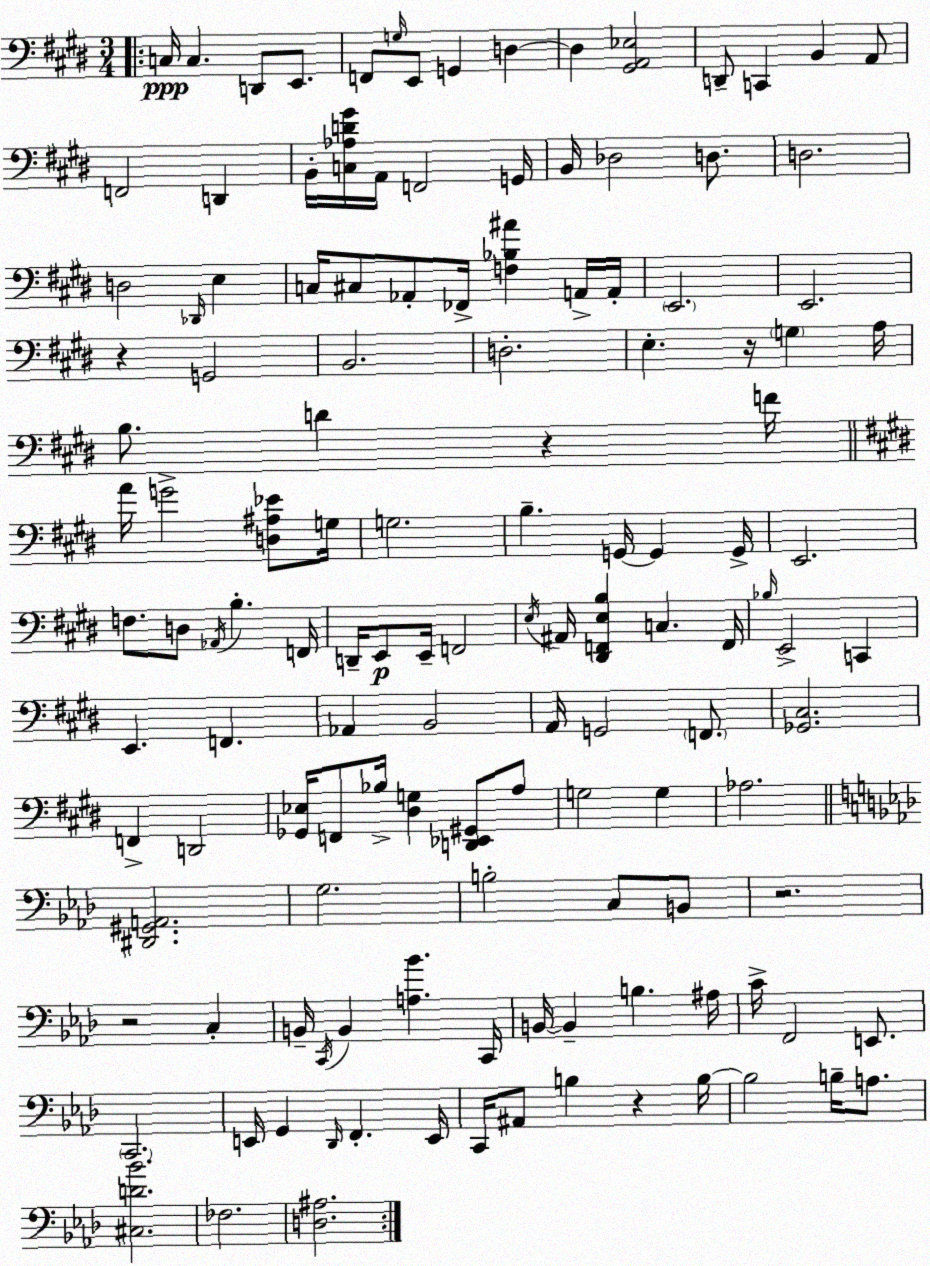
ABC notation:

X:1
T:
M:3/4
L:1/8
K:E clef=bass
|: !ppp!=C,/2 =C,3 =D,, E,,3/2 | =F,, {=G,/2} E,, =G,,2 =D,2- | =D,2 [G,,A,,_E,]4 | !tenuto!=D,, =C,,2 B,,2 A,, |
=F,,4 =D,,2 | .B,,/2 [=C,_A,=DG]/2 =A,,/2 =F,,4 =G,,/2 | B,,/2 _D,4 =D,3/2 | =D,6 |
=D,4 {_D,,/2} E,2 | =C,/2 ^C, ._A,, !accent!_F,,/2 [=F,_B,^A]2 !accent!=A,,/2 .=A,,/2 | E,,6 | E,,6 |
z2 =G,,4 | B,,6 | .=D,6 | .E,3 z/2 =G,2 A,/2 |
B,3/2 =D2 z2 =F/2 ||
K:E clef=bass
A/2 !accent!=G4 [=D,^A,_E] =G,/2 | =G,6 | !tenuto!B,3 =G,,/2- =G,,2 !accent!=G,,/2 | E,,6 |
=F,3/2 =D, {/_A,,/2} .B,3 =F,,/2 | !tenuto!=D,,/2 !p!E,, !tenuto!E,,/2 =F,,4 | {/E,/2} ^A,,/2 [D,,=F,,E,B,]2 =C,3 =F,,/2 | {_B,/2} !accent!E,,4 =C,,2 |
E,,3 =F,,3 | _A,,2 B,,4 | A,,/2 =G,,4 =F,,3/2 | [_G,,C,]6 |
!accent!=F,,2 =D,,4 | [_G,,_E,]/2 =F,, !accent!_B,/2 [D,=G,]2 [=D,,_E,,^G,,] A, | =G,4 =G,2 | _A,6 ||
K:Ab clef=bass
[^D,,^G,,=A,,]6 | G,6 | .=B,4 C, =B,, | z6 |
z4 .C,2 | !tenuto!=B,,/2 {/C,,/2} =B,,2 [=A,_B]3 C,,/2 | =B,,/2- !tenuto!=B,,2 =B,3 ^A,/2 | !accent!C/2 F,,4 =E,,3/2 |
C,,6 | =E,,/2 G,,2 {D,,/2} .F,,3 =E,,/2 | C,,/2 ^A,, =B,2 z2 =B,/2- | =B,4 !tenuto!=B,/2 =A,3/2 |
[^C,=DB]6 | _F,6 | [=D,^A,]6 :|